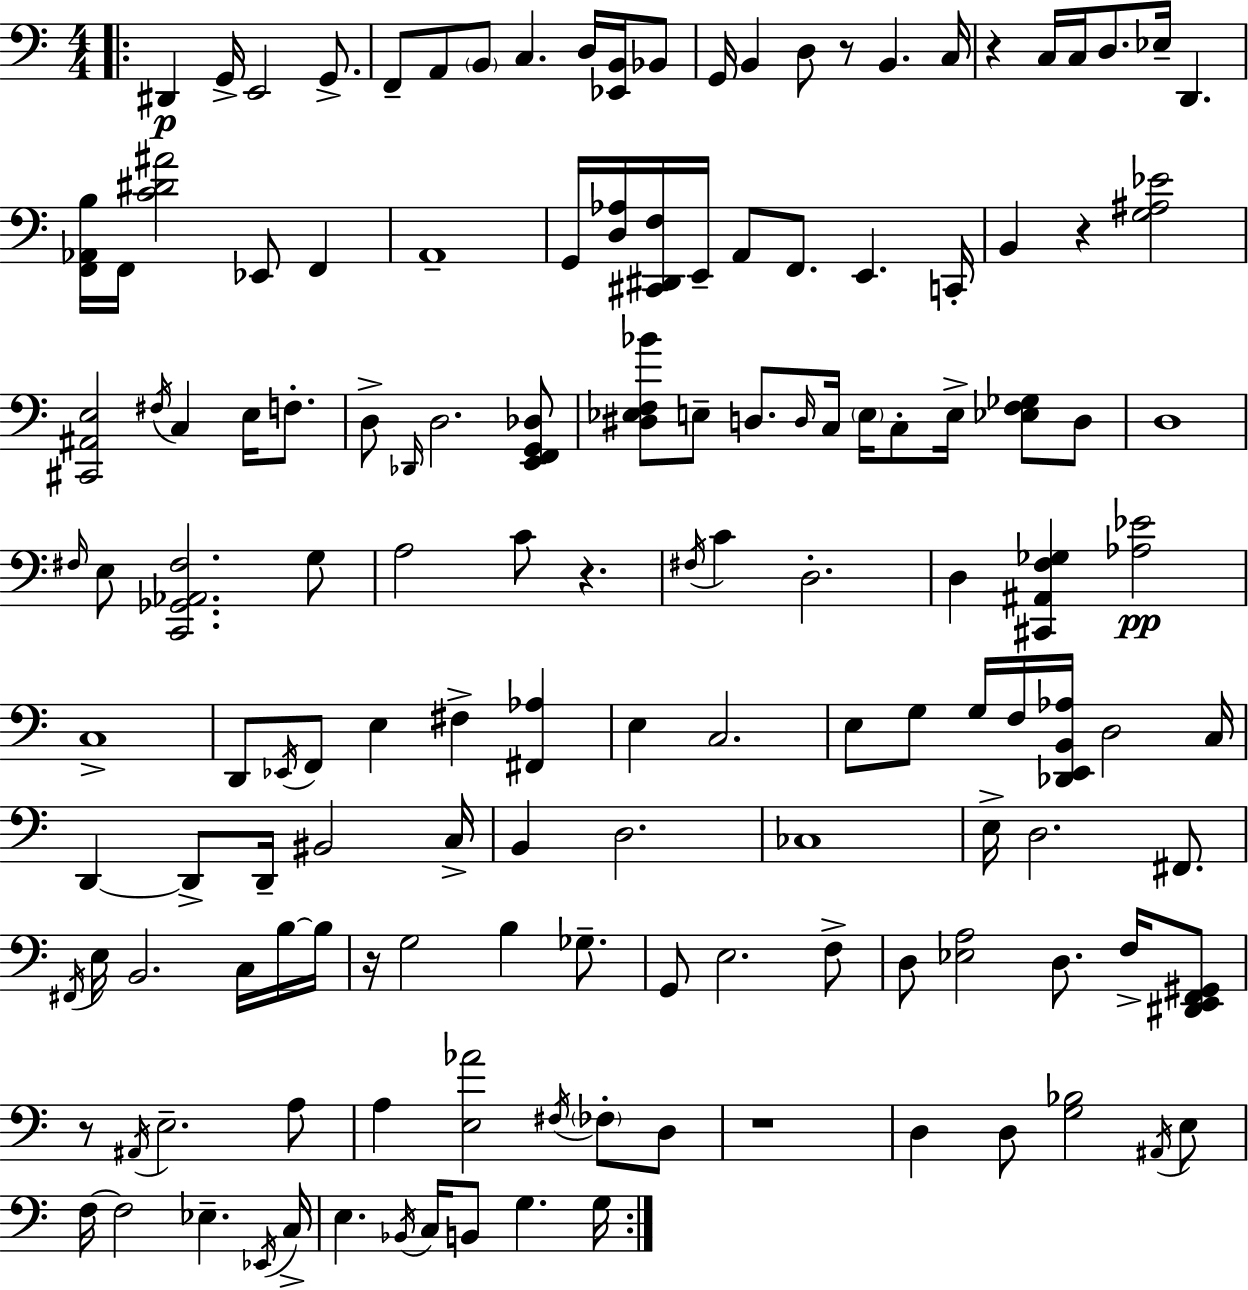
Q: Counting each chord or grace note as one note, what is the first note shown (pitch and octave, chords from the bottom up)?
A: D#2